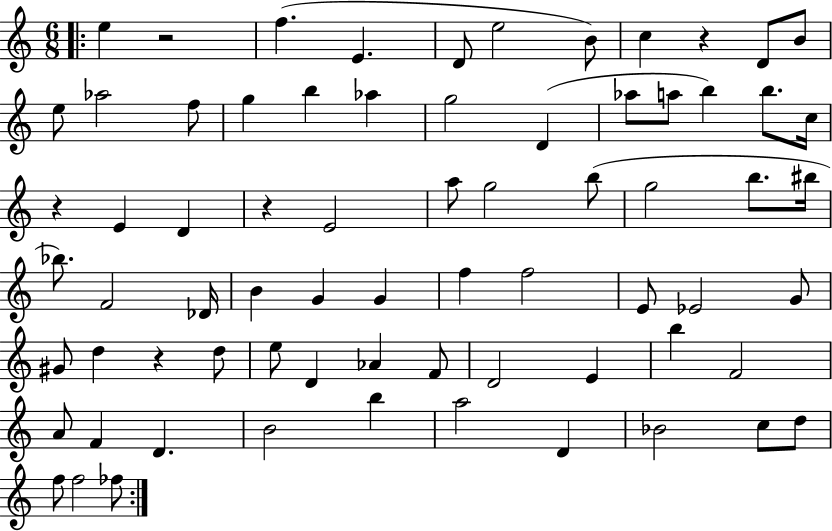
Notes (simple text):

E5/q R/h F5/q. E4/q. D4/e E5/h B4/e C5/q R/q D4/e B4/e E5/e Ab5/h F5/e G5/q B5/q Ab5/q G5/h D4/q Ab5/e A5/e B5/q B5/e. C5/s R/q E4/q D4/q R/q E4/h A5/e G5/h B5/e G5/h B5/e. B#5/s Bb5/e. F4/h Db4/s B4/q G4/q G4/q F5/q F5/h E4/e Eb4/h G4/e G#4/e D5/q R/q D5/e E5/e D4/q Ab4/q F4/e D4/h E4/q B5/q F4/h A4/e F4/q D4/q. B4/h B5/q A5/h D4/q Bb4/h C5/e D5/e F5/e F5/h Fb5/e